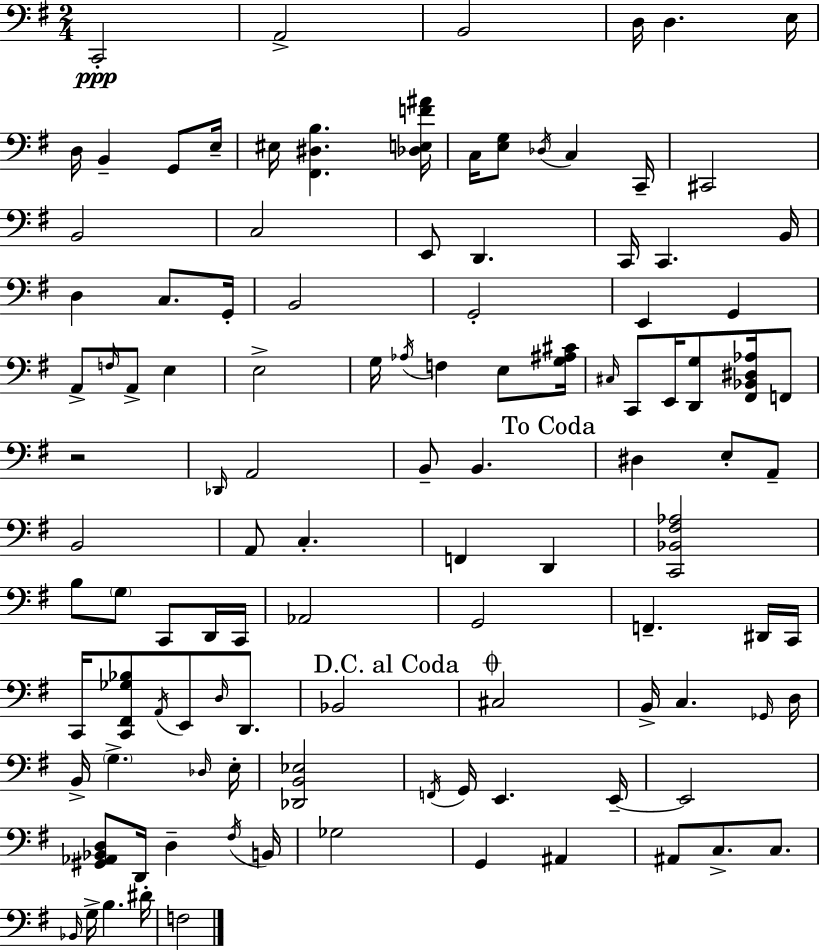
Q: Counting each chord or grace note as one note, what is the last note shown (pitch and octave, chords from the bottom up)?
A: F3